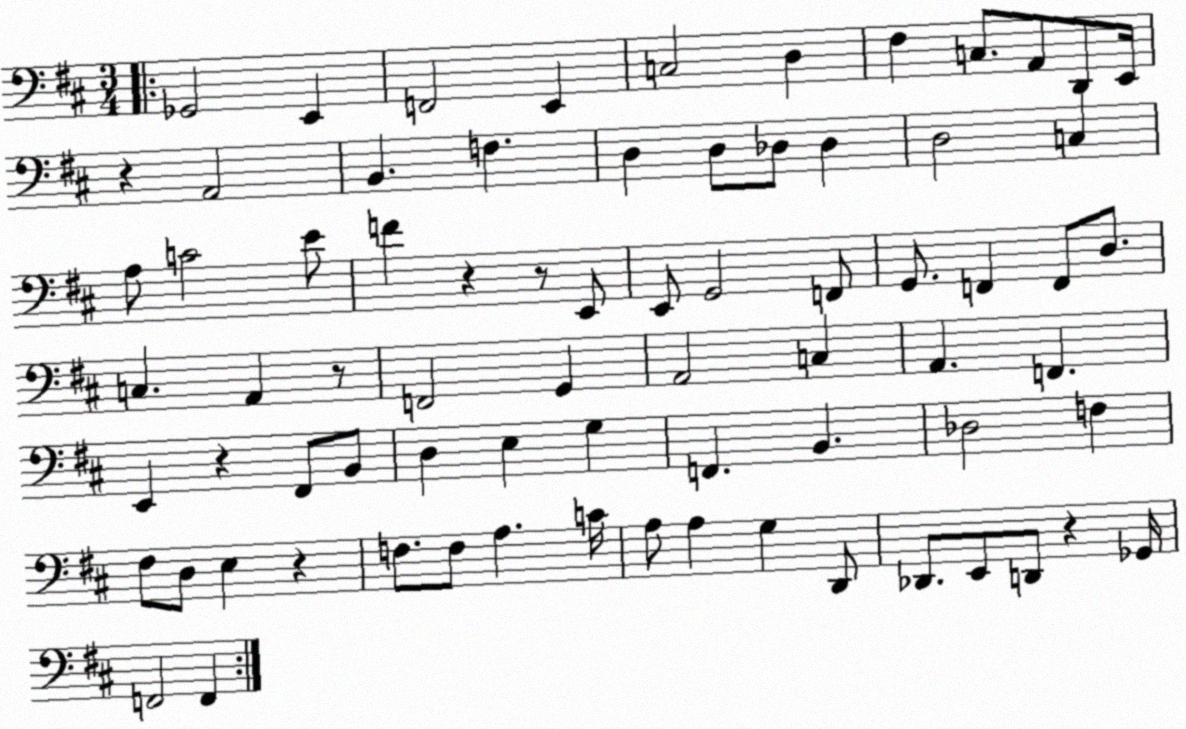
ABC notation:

X:1
T:
M:3/4
L:1/8
K:D clef=bass
|: _G,,4 E,,2 | =F,,4 E,,2 | =C,4 D,2 | F,2 =C,3/2 A,, D,, E,,/2 |
z2 A,,4 | B,,3 =F,3 | D,2 D, _D, _D,2 | D,4 =C,2 |
A, =C4 E | =F2 z2 z E,, | E,, G,,4 =F,, | G,,3/2 =F,,2 =F,, D,3/2 |
=C,3 A,,2 z | =F,,4 G,,2 | A,,4 =C,2 | A,,3 =F,,3 |
E,,2 z2 F,, B,, | D,2 E,2 G,2 | =F,,3 B,,3 | _D,4 =F,2 |
F, D, E,2 z2 | =F,3/2 =F, A,3 =C/2 | A, A,2 G,2 D,, | _D,,3/2 E,, =D,, z2 _G,,/2 |
=F,,4 =F,,2 :|